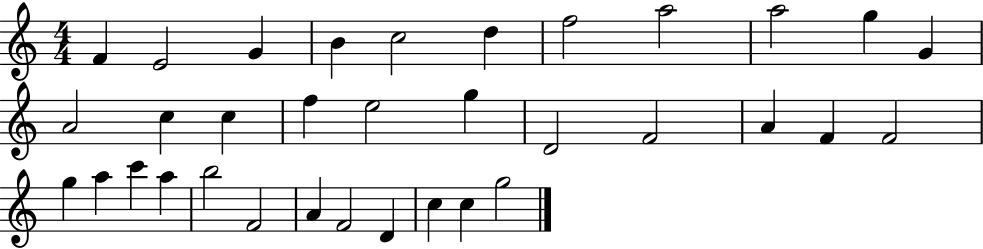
{
  \clef treble
  \numericTimeSignature
  \time 4/4
  \key c \major
  f'4 e'2 g'4 | b'4 c''2 d''4 | f''2 a''2 | a''2 g''4 g'4 | \break a'2 c''4 c''4 | f''4 e''2 g''4 | d'2 f'2 | a'4 f'4 f'2 | \break g''4 a''4 c'''4 a''4 | b''2 f'2 | a'4 f'2 d'4 | c''4 c''4 g''2 | \break \bar "|."
}